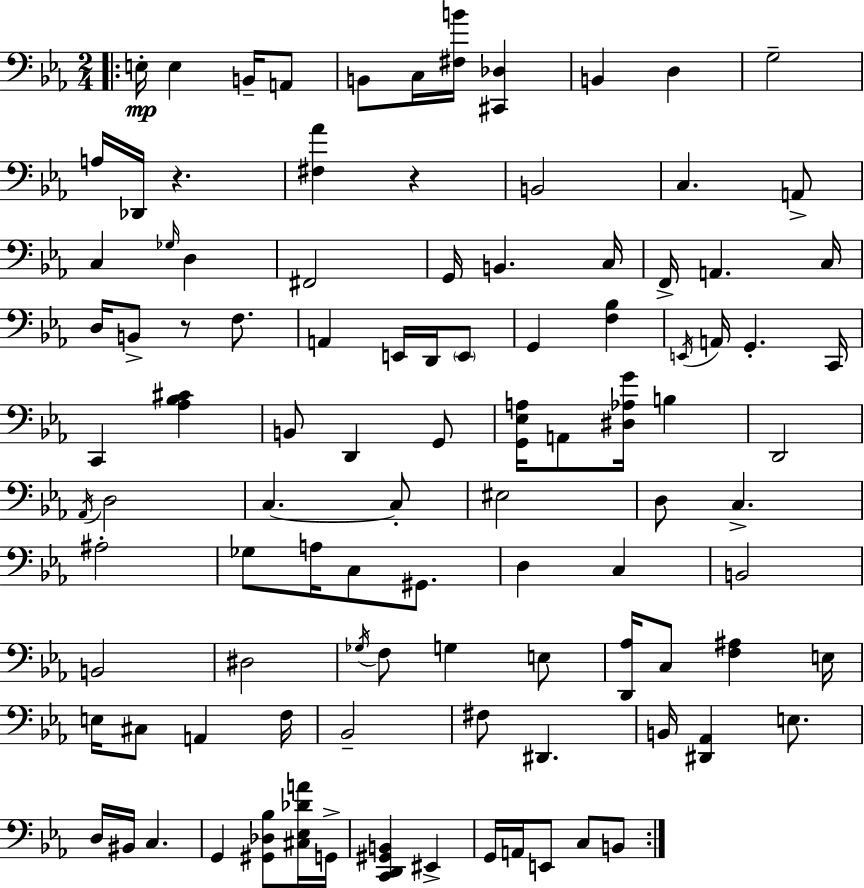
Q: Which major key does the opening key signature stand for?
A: Eb major